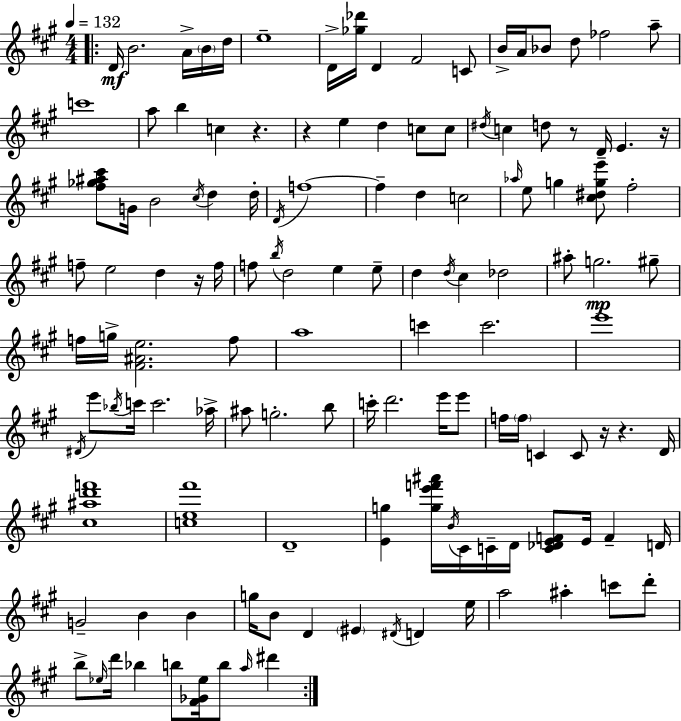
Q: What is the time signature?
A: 4/4